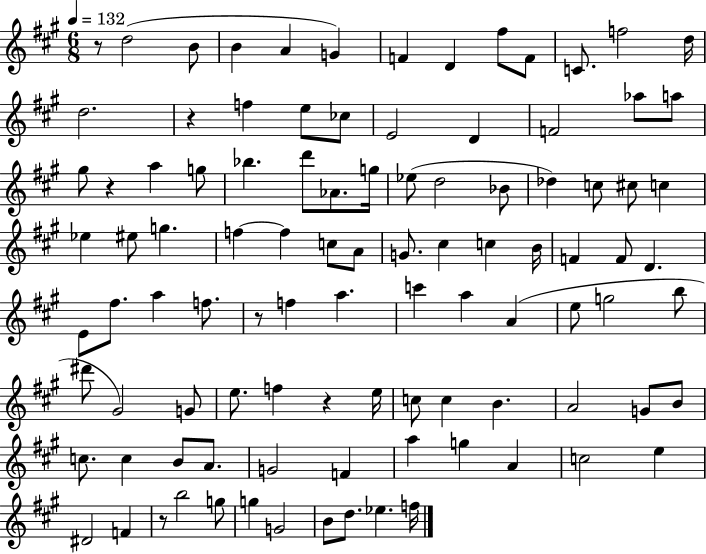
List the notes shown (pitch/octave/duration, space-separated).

R/e D5/h B4/e B4/q A4/q G4/q F4/q D4/q F#5/e F4/e C4/e. F5/h D5/s D5/h. R/q F5/q E5/e Cb5/e E4/h D4/q F4/h Ab5/e A5/e G#5/e R/q A5/q G5/e Bb5/q. D6/e Ab4/e. G5/s Eb5/e D5/h Bb4/e Db5/q C5/e C#5/e C5/q Eb5/q E#5/e G5/q. F5/q F5/q C5/e A4/e G4/e. C#5/q C5/q B4/s F4/q F4/e D4/q. E4/e F#5/e. A5/q F5/e. R/e F5/q A5/q. C6/q A5/q A4/q E5/e G5/h B5/e D#6/e G#4/h G4/e E5/e. F5/q R/q E5/s C5/e C5/q B4/q. A4/h G4/e B4/e C5/e. C5/q B4/e A4/e. G4/h F4/q A5/q G5/q A4/q C5/h E5/q D#4/h F4/q R/e B5/h G5/e G5/q G4/h B4/e D5/e. Eb5/q. F5/s